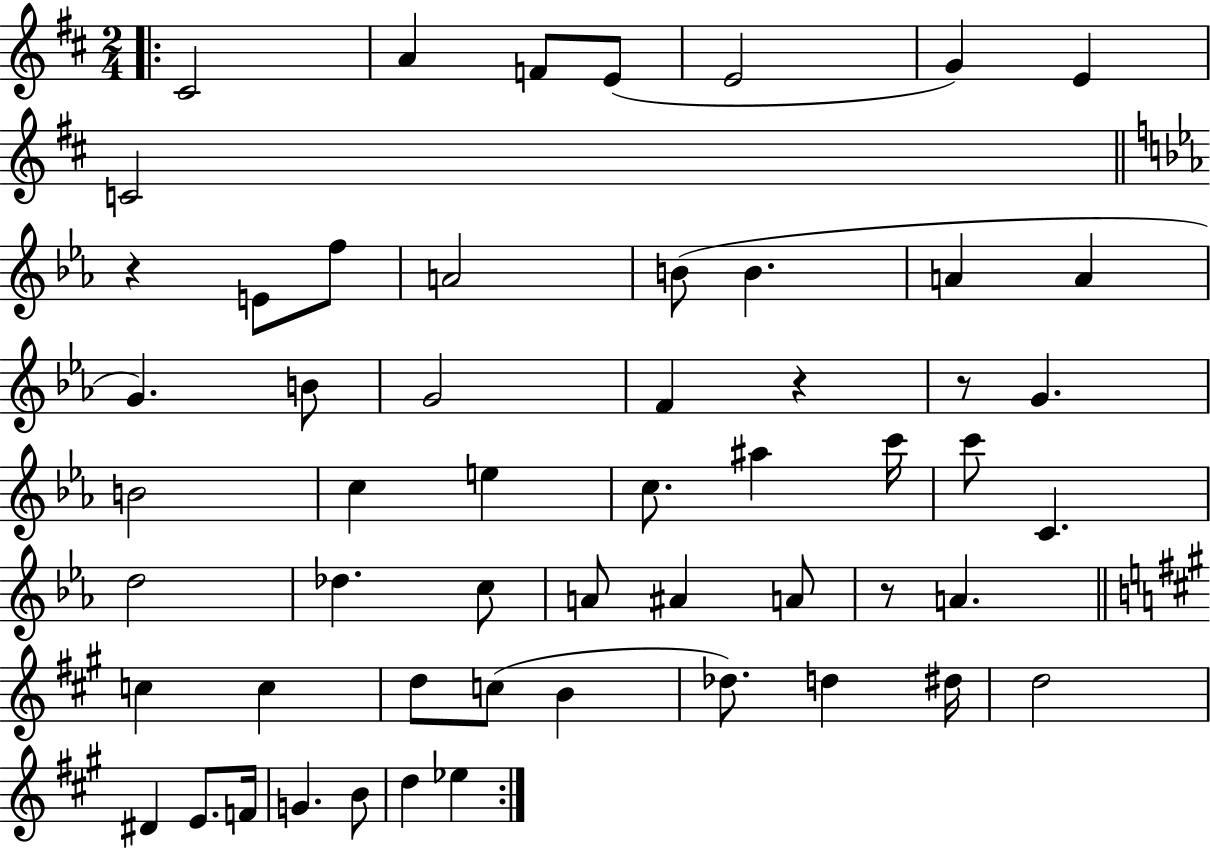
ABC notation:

X:1
T:
M:2/4
L:1/8
K:D
|: C4 | A2 =F (E | E4 | G2) E2 |
=C4 ||
K:Eb
z2 =E f | =A4 | (=B =B3 | =A2 =A2 |
G3) =B | G4 | F2 z2 | z G3 |
=B4 | c2 =e2 | c3/2 ^a2 c'/2 | c' C3 |
d4 | _d3 c | =A ^A2 =A | z =A3 ||
K:A
=c2 =c2 | d (=c B2 | _d3/2) =d2 ^d/2 | d4 |
^D2 E3/2 =F/2 | =G3 B | d2 _e2 :|